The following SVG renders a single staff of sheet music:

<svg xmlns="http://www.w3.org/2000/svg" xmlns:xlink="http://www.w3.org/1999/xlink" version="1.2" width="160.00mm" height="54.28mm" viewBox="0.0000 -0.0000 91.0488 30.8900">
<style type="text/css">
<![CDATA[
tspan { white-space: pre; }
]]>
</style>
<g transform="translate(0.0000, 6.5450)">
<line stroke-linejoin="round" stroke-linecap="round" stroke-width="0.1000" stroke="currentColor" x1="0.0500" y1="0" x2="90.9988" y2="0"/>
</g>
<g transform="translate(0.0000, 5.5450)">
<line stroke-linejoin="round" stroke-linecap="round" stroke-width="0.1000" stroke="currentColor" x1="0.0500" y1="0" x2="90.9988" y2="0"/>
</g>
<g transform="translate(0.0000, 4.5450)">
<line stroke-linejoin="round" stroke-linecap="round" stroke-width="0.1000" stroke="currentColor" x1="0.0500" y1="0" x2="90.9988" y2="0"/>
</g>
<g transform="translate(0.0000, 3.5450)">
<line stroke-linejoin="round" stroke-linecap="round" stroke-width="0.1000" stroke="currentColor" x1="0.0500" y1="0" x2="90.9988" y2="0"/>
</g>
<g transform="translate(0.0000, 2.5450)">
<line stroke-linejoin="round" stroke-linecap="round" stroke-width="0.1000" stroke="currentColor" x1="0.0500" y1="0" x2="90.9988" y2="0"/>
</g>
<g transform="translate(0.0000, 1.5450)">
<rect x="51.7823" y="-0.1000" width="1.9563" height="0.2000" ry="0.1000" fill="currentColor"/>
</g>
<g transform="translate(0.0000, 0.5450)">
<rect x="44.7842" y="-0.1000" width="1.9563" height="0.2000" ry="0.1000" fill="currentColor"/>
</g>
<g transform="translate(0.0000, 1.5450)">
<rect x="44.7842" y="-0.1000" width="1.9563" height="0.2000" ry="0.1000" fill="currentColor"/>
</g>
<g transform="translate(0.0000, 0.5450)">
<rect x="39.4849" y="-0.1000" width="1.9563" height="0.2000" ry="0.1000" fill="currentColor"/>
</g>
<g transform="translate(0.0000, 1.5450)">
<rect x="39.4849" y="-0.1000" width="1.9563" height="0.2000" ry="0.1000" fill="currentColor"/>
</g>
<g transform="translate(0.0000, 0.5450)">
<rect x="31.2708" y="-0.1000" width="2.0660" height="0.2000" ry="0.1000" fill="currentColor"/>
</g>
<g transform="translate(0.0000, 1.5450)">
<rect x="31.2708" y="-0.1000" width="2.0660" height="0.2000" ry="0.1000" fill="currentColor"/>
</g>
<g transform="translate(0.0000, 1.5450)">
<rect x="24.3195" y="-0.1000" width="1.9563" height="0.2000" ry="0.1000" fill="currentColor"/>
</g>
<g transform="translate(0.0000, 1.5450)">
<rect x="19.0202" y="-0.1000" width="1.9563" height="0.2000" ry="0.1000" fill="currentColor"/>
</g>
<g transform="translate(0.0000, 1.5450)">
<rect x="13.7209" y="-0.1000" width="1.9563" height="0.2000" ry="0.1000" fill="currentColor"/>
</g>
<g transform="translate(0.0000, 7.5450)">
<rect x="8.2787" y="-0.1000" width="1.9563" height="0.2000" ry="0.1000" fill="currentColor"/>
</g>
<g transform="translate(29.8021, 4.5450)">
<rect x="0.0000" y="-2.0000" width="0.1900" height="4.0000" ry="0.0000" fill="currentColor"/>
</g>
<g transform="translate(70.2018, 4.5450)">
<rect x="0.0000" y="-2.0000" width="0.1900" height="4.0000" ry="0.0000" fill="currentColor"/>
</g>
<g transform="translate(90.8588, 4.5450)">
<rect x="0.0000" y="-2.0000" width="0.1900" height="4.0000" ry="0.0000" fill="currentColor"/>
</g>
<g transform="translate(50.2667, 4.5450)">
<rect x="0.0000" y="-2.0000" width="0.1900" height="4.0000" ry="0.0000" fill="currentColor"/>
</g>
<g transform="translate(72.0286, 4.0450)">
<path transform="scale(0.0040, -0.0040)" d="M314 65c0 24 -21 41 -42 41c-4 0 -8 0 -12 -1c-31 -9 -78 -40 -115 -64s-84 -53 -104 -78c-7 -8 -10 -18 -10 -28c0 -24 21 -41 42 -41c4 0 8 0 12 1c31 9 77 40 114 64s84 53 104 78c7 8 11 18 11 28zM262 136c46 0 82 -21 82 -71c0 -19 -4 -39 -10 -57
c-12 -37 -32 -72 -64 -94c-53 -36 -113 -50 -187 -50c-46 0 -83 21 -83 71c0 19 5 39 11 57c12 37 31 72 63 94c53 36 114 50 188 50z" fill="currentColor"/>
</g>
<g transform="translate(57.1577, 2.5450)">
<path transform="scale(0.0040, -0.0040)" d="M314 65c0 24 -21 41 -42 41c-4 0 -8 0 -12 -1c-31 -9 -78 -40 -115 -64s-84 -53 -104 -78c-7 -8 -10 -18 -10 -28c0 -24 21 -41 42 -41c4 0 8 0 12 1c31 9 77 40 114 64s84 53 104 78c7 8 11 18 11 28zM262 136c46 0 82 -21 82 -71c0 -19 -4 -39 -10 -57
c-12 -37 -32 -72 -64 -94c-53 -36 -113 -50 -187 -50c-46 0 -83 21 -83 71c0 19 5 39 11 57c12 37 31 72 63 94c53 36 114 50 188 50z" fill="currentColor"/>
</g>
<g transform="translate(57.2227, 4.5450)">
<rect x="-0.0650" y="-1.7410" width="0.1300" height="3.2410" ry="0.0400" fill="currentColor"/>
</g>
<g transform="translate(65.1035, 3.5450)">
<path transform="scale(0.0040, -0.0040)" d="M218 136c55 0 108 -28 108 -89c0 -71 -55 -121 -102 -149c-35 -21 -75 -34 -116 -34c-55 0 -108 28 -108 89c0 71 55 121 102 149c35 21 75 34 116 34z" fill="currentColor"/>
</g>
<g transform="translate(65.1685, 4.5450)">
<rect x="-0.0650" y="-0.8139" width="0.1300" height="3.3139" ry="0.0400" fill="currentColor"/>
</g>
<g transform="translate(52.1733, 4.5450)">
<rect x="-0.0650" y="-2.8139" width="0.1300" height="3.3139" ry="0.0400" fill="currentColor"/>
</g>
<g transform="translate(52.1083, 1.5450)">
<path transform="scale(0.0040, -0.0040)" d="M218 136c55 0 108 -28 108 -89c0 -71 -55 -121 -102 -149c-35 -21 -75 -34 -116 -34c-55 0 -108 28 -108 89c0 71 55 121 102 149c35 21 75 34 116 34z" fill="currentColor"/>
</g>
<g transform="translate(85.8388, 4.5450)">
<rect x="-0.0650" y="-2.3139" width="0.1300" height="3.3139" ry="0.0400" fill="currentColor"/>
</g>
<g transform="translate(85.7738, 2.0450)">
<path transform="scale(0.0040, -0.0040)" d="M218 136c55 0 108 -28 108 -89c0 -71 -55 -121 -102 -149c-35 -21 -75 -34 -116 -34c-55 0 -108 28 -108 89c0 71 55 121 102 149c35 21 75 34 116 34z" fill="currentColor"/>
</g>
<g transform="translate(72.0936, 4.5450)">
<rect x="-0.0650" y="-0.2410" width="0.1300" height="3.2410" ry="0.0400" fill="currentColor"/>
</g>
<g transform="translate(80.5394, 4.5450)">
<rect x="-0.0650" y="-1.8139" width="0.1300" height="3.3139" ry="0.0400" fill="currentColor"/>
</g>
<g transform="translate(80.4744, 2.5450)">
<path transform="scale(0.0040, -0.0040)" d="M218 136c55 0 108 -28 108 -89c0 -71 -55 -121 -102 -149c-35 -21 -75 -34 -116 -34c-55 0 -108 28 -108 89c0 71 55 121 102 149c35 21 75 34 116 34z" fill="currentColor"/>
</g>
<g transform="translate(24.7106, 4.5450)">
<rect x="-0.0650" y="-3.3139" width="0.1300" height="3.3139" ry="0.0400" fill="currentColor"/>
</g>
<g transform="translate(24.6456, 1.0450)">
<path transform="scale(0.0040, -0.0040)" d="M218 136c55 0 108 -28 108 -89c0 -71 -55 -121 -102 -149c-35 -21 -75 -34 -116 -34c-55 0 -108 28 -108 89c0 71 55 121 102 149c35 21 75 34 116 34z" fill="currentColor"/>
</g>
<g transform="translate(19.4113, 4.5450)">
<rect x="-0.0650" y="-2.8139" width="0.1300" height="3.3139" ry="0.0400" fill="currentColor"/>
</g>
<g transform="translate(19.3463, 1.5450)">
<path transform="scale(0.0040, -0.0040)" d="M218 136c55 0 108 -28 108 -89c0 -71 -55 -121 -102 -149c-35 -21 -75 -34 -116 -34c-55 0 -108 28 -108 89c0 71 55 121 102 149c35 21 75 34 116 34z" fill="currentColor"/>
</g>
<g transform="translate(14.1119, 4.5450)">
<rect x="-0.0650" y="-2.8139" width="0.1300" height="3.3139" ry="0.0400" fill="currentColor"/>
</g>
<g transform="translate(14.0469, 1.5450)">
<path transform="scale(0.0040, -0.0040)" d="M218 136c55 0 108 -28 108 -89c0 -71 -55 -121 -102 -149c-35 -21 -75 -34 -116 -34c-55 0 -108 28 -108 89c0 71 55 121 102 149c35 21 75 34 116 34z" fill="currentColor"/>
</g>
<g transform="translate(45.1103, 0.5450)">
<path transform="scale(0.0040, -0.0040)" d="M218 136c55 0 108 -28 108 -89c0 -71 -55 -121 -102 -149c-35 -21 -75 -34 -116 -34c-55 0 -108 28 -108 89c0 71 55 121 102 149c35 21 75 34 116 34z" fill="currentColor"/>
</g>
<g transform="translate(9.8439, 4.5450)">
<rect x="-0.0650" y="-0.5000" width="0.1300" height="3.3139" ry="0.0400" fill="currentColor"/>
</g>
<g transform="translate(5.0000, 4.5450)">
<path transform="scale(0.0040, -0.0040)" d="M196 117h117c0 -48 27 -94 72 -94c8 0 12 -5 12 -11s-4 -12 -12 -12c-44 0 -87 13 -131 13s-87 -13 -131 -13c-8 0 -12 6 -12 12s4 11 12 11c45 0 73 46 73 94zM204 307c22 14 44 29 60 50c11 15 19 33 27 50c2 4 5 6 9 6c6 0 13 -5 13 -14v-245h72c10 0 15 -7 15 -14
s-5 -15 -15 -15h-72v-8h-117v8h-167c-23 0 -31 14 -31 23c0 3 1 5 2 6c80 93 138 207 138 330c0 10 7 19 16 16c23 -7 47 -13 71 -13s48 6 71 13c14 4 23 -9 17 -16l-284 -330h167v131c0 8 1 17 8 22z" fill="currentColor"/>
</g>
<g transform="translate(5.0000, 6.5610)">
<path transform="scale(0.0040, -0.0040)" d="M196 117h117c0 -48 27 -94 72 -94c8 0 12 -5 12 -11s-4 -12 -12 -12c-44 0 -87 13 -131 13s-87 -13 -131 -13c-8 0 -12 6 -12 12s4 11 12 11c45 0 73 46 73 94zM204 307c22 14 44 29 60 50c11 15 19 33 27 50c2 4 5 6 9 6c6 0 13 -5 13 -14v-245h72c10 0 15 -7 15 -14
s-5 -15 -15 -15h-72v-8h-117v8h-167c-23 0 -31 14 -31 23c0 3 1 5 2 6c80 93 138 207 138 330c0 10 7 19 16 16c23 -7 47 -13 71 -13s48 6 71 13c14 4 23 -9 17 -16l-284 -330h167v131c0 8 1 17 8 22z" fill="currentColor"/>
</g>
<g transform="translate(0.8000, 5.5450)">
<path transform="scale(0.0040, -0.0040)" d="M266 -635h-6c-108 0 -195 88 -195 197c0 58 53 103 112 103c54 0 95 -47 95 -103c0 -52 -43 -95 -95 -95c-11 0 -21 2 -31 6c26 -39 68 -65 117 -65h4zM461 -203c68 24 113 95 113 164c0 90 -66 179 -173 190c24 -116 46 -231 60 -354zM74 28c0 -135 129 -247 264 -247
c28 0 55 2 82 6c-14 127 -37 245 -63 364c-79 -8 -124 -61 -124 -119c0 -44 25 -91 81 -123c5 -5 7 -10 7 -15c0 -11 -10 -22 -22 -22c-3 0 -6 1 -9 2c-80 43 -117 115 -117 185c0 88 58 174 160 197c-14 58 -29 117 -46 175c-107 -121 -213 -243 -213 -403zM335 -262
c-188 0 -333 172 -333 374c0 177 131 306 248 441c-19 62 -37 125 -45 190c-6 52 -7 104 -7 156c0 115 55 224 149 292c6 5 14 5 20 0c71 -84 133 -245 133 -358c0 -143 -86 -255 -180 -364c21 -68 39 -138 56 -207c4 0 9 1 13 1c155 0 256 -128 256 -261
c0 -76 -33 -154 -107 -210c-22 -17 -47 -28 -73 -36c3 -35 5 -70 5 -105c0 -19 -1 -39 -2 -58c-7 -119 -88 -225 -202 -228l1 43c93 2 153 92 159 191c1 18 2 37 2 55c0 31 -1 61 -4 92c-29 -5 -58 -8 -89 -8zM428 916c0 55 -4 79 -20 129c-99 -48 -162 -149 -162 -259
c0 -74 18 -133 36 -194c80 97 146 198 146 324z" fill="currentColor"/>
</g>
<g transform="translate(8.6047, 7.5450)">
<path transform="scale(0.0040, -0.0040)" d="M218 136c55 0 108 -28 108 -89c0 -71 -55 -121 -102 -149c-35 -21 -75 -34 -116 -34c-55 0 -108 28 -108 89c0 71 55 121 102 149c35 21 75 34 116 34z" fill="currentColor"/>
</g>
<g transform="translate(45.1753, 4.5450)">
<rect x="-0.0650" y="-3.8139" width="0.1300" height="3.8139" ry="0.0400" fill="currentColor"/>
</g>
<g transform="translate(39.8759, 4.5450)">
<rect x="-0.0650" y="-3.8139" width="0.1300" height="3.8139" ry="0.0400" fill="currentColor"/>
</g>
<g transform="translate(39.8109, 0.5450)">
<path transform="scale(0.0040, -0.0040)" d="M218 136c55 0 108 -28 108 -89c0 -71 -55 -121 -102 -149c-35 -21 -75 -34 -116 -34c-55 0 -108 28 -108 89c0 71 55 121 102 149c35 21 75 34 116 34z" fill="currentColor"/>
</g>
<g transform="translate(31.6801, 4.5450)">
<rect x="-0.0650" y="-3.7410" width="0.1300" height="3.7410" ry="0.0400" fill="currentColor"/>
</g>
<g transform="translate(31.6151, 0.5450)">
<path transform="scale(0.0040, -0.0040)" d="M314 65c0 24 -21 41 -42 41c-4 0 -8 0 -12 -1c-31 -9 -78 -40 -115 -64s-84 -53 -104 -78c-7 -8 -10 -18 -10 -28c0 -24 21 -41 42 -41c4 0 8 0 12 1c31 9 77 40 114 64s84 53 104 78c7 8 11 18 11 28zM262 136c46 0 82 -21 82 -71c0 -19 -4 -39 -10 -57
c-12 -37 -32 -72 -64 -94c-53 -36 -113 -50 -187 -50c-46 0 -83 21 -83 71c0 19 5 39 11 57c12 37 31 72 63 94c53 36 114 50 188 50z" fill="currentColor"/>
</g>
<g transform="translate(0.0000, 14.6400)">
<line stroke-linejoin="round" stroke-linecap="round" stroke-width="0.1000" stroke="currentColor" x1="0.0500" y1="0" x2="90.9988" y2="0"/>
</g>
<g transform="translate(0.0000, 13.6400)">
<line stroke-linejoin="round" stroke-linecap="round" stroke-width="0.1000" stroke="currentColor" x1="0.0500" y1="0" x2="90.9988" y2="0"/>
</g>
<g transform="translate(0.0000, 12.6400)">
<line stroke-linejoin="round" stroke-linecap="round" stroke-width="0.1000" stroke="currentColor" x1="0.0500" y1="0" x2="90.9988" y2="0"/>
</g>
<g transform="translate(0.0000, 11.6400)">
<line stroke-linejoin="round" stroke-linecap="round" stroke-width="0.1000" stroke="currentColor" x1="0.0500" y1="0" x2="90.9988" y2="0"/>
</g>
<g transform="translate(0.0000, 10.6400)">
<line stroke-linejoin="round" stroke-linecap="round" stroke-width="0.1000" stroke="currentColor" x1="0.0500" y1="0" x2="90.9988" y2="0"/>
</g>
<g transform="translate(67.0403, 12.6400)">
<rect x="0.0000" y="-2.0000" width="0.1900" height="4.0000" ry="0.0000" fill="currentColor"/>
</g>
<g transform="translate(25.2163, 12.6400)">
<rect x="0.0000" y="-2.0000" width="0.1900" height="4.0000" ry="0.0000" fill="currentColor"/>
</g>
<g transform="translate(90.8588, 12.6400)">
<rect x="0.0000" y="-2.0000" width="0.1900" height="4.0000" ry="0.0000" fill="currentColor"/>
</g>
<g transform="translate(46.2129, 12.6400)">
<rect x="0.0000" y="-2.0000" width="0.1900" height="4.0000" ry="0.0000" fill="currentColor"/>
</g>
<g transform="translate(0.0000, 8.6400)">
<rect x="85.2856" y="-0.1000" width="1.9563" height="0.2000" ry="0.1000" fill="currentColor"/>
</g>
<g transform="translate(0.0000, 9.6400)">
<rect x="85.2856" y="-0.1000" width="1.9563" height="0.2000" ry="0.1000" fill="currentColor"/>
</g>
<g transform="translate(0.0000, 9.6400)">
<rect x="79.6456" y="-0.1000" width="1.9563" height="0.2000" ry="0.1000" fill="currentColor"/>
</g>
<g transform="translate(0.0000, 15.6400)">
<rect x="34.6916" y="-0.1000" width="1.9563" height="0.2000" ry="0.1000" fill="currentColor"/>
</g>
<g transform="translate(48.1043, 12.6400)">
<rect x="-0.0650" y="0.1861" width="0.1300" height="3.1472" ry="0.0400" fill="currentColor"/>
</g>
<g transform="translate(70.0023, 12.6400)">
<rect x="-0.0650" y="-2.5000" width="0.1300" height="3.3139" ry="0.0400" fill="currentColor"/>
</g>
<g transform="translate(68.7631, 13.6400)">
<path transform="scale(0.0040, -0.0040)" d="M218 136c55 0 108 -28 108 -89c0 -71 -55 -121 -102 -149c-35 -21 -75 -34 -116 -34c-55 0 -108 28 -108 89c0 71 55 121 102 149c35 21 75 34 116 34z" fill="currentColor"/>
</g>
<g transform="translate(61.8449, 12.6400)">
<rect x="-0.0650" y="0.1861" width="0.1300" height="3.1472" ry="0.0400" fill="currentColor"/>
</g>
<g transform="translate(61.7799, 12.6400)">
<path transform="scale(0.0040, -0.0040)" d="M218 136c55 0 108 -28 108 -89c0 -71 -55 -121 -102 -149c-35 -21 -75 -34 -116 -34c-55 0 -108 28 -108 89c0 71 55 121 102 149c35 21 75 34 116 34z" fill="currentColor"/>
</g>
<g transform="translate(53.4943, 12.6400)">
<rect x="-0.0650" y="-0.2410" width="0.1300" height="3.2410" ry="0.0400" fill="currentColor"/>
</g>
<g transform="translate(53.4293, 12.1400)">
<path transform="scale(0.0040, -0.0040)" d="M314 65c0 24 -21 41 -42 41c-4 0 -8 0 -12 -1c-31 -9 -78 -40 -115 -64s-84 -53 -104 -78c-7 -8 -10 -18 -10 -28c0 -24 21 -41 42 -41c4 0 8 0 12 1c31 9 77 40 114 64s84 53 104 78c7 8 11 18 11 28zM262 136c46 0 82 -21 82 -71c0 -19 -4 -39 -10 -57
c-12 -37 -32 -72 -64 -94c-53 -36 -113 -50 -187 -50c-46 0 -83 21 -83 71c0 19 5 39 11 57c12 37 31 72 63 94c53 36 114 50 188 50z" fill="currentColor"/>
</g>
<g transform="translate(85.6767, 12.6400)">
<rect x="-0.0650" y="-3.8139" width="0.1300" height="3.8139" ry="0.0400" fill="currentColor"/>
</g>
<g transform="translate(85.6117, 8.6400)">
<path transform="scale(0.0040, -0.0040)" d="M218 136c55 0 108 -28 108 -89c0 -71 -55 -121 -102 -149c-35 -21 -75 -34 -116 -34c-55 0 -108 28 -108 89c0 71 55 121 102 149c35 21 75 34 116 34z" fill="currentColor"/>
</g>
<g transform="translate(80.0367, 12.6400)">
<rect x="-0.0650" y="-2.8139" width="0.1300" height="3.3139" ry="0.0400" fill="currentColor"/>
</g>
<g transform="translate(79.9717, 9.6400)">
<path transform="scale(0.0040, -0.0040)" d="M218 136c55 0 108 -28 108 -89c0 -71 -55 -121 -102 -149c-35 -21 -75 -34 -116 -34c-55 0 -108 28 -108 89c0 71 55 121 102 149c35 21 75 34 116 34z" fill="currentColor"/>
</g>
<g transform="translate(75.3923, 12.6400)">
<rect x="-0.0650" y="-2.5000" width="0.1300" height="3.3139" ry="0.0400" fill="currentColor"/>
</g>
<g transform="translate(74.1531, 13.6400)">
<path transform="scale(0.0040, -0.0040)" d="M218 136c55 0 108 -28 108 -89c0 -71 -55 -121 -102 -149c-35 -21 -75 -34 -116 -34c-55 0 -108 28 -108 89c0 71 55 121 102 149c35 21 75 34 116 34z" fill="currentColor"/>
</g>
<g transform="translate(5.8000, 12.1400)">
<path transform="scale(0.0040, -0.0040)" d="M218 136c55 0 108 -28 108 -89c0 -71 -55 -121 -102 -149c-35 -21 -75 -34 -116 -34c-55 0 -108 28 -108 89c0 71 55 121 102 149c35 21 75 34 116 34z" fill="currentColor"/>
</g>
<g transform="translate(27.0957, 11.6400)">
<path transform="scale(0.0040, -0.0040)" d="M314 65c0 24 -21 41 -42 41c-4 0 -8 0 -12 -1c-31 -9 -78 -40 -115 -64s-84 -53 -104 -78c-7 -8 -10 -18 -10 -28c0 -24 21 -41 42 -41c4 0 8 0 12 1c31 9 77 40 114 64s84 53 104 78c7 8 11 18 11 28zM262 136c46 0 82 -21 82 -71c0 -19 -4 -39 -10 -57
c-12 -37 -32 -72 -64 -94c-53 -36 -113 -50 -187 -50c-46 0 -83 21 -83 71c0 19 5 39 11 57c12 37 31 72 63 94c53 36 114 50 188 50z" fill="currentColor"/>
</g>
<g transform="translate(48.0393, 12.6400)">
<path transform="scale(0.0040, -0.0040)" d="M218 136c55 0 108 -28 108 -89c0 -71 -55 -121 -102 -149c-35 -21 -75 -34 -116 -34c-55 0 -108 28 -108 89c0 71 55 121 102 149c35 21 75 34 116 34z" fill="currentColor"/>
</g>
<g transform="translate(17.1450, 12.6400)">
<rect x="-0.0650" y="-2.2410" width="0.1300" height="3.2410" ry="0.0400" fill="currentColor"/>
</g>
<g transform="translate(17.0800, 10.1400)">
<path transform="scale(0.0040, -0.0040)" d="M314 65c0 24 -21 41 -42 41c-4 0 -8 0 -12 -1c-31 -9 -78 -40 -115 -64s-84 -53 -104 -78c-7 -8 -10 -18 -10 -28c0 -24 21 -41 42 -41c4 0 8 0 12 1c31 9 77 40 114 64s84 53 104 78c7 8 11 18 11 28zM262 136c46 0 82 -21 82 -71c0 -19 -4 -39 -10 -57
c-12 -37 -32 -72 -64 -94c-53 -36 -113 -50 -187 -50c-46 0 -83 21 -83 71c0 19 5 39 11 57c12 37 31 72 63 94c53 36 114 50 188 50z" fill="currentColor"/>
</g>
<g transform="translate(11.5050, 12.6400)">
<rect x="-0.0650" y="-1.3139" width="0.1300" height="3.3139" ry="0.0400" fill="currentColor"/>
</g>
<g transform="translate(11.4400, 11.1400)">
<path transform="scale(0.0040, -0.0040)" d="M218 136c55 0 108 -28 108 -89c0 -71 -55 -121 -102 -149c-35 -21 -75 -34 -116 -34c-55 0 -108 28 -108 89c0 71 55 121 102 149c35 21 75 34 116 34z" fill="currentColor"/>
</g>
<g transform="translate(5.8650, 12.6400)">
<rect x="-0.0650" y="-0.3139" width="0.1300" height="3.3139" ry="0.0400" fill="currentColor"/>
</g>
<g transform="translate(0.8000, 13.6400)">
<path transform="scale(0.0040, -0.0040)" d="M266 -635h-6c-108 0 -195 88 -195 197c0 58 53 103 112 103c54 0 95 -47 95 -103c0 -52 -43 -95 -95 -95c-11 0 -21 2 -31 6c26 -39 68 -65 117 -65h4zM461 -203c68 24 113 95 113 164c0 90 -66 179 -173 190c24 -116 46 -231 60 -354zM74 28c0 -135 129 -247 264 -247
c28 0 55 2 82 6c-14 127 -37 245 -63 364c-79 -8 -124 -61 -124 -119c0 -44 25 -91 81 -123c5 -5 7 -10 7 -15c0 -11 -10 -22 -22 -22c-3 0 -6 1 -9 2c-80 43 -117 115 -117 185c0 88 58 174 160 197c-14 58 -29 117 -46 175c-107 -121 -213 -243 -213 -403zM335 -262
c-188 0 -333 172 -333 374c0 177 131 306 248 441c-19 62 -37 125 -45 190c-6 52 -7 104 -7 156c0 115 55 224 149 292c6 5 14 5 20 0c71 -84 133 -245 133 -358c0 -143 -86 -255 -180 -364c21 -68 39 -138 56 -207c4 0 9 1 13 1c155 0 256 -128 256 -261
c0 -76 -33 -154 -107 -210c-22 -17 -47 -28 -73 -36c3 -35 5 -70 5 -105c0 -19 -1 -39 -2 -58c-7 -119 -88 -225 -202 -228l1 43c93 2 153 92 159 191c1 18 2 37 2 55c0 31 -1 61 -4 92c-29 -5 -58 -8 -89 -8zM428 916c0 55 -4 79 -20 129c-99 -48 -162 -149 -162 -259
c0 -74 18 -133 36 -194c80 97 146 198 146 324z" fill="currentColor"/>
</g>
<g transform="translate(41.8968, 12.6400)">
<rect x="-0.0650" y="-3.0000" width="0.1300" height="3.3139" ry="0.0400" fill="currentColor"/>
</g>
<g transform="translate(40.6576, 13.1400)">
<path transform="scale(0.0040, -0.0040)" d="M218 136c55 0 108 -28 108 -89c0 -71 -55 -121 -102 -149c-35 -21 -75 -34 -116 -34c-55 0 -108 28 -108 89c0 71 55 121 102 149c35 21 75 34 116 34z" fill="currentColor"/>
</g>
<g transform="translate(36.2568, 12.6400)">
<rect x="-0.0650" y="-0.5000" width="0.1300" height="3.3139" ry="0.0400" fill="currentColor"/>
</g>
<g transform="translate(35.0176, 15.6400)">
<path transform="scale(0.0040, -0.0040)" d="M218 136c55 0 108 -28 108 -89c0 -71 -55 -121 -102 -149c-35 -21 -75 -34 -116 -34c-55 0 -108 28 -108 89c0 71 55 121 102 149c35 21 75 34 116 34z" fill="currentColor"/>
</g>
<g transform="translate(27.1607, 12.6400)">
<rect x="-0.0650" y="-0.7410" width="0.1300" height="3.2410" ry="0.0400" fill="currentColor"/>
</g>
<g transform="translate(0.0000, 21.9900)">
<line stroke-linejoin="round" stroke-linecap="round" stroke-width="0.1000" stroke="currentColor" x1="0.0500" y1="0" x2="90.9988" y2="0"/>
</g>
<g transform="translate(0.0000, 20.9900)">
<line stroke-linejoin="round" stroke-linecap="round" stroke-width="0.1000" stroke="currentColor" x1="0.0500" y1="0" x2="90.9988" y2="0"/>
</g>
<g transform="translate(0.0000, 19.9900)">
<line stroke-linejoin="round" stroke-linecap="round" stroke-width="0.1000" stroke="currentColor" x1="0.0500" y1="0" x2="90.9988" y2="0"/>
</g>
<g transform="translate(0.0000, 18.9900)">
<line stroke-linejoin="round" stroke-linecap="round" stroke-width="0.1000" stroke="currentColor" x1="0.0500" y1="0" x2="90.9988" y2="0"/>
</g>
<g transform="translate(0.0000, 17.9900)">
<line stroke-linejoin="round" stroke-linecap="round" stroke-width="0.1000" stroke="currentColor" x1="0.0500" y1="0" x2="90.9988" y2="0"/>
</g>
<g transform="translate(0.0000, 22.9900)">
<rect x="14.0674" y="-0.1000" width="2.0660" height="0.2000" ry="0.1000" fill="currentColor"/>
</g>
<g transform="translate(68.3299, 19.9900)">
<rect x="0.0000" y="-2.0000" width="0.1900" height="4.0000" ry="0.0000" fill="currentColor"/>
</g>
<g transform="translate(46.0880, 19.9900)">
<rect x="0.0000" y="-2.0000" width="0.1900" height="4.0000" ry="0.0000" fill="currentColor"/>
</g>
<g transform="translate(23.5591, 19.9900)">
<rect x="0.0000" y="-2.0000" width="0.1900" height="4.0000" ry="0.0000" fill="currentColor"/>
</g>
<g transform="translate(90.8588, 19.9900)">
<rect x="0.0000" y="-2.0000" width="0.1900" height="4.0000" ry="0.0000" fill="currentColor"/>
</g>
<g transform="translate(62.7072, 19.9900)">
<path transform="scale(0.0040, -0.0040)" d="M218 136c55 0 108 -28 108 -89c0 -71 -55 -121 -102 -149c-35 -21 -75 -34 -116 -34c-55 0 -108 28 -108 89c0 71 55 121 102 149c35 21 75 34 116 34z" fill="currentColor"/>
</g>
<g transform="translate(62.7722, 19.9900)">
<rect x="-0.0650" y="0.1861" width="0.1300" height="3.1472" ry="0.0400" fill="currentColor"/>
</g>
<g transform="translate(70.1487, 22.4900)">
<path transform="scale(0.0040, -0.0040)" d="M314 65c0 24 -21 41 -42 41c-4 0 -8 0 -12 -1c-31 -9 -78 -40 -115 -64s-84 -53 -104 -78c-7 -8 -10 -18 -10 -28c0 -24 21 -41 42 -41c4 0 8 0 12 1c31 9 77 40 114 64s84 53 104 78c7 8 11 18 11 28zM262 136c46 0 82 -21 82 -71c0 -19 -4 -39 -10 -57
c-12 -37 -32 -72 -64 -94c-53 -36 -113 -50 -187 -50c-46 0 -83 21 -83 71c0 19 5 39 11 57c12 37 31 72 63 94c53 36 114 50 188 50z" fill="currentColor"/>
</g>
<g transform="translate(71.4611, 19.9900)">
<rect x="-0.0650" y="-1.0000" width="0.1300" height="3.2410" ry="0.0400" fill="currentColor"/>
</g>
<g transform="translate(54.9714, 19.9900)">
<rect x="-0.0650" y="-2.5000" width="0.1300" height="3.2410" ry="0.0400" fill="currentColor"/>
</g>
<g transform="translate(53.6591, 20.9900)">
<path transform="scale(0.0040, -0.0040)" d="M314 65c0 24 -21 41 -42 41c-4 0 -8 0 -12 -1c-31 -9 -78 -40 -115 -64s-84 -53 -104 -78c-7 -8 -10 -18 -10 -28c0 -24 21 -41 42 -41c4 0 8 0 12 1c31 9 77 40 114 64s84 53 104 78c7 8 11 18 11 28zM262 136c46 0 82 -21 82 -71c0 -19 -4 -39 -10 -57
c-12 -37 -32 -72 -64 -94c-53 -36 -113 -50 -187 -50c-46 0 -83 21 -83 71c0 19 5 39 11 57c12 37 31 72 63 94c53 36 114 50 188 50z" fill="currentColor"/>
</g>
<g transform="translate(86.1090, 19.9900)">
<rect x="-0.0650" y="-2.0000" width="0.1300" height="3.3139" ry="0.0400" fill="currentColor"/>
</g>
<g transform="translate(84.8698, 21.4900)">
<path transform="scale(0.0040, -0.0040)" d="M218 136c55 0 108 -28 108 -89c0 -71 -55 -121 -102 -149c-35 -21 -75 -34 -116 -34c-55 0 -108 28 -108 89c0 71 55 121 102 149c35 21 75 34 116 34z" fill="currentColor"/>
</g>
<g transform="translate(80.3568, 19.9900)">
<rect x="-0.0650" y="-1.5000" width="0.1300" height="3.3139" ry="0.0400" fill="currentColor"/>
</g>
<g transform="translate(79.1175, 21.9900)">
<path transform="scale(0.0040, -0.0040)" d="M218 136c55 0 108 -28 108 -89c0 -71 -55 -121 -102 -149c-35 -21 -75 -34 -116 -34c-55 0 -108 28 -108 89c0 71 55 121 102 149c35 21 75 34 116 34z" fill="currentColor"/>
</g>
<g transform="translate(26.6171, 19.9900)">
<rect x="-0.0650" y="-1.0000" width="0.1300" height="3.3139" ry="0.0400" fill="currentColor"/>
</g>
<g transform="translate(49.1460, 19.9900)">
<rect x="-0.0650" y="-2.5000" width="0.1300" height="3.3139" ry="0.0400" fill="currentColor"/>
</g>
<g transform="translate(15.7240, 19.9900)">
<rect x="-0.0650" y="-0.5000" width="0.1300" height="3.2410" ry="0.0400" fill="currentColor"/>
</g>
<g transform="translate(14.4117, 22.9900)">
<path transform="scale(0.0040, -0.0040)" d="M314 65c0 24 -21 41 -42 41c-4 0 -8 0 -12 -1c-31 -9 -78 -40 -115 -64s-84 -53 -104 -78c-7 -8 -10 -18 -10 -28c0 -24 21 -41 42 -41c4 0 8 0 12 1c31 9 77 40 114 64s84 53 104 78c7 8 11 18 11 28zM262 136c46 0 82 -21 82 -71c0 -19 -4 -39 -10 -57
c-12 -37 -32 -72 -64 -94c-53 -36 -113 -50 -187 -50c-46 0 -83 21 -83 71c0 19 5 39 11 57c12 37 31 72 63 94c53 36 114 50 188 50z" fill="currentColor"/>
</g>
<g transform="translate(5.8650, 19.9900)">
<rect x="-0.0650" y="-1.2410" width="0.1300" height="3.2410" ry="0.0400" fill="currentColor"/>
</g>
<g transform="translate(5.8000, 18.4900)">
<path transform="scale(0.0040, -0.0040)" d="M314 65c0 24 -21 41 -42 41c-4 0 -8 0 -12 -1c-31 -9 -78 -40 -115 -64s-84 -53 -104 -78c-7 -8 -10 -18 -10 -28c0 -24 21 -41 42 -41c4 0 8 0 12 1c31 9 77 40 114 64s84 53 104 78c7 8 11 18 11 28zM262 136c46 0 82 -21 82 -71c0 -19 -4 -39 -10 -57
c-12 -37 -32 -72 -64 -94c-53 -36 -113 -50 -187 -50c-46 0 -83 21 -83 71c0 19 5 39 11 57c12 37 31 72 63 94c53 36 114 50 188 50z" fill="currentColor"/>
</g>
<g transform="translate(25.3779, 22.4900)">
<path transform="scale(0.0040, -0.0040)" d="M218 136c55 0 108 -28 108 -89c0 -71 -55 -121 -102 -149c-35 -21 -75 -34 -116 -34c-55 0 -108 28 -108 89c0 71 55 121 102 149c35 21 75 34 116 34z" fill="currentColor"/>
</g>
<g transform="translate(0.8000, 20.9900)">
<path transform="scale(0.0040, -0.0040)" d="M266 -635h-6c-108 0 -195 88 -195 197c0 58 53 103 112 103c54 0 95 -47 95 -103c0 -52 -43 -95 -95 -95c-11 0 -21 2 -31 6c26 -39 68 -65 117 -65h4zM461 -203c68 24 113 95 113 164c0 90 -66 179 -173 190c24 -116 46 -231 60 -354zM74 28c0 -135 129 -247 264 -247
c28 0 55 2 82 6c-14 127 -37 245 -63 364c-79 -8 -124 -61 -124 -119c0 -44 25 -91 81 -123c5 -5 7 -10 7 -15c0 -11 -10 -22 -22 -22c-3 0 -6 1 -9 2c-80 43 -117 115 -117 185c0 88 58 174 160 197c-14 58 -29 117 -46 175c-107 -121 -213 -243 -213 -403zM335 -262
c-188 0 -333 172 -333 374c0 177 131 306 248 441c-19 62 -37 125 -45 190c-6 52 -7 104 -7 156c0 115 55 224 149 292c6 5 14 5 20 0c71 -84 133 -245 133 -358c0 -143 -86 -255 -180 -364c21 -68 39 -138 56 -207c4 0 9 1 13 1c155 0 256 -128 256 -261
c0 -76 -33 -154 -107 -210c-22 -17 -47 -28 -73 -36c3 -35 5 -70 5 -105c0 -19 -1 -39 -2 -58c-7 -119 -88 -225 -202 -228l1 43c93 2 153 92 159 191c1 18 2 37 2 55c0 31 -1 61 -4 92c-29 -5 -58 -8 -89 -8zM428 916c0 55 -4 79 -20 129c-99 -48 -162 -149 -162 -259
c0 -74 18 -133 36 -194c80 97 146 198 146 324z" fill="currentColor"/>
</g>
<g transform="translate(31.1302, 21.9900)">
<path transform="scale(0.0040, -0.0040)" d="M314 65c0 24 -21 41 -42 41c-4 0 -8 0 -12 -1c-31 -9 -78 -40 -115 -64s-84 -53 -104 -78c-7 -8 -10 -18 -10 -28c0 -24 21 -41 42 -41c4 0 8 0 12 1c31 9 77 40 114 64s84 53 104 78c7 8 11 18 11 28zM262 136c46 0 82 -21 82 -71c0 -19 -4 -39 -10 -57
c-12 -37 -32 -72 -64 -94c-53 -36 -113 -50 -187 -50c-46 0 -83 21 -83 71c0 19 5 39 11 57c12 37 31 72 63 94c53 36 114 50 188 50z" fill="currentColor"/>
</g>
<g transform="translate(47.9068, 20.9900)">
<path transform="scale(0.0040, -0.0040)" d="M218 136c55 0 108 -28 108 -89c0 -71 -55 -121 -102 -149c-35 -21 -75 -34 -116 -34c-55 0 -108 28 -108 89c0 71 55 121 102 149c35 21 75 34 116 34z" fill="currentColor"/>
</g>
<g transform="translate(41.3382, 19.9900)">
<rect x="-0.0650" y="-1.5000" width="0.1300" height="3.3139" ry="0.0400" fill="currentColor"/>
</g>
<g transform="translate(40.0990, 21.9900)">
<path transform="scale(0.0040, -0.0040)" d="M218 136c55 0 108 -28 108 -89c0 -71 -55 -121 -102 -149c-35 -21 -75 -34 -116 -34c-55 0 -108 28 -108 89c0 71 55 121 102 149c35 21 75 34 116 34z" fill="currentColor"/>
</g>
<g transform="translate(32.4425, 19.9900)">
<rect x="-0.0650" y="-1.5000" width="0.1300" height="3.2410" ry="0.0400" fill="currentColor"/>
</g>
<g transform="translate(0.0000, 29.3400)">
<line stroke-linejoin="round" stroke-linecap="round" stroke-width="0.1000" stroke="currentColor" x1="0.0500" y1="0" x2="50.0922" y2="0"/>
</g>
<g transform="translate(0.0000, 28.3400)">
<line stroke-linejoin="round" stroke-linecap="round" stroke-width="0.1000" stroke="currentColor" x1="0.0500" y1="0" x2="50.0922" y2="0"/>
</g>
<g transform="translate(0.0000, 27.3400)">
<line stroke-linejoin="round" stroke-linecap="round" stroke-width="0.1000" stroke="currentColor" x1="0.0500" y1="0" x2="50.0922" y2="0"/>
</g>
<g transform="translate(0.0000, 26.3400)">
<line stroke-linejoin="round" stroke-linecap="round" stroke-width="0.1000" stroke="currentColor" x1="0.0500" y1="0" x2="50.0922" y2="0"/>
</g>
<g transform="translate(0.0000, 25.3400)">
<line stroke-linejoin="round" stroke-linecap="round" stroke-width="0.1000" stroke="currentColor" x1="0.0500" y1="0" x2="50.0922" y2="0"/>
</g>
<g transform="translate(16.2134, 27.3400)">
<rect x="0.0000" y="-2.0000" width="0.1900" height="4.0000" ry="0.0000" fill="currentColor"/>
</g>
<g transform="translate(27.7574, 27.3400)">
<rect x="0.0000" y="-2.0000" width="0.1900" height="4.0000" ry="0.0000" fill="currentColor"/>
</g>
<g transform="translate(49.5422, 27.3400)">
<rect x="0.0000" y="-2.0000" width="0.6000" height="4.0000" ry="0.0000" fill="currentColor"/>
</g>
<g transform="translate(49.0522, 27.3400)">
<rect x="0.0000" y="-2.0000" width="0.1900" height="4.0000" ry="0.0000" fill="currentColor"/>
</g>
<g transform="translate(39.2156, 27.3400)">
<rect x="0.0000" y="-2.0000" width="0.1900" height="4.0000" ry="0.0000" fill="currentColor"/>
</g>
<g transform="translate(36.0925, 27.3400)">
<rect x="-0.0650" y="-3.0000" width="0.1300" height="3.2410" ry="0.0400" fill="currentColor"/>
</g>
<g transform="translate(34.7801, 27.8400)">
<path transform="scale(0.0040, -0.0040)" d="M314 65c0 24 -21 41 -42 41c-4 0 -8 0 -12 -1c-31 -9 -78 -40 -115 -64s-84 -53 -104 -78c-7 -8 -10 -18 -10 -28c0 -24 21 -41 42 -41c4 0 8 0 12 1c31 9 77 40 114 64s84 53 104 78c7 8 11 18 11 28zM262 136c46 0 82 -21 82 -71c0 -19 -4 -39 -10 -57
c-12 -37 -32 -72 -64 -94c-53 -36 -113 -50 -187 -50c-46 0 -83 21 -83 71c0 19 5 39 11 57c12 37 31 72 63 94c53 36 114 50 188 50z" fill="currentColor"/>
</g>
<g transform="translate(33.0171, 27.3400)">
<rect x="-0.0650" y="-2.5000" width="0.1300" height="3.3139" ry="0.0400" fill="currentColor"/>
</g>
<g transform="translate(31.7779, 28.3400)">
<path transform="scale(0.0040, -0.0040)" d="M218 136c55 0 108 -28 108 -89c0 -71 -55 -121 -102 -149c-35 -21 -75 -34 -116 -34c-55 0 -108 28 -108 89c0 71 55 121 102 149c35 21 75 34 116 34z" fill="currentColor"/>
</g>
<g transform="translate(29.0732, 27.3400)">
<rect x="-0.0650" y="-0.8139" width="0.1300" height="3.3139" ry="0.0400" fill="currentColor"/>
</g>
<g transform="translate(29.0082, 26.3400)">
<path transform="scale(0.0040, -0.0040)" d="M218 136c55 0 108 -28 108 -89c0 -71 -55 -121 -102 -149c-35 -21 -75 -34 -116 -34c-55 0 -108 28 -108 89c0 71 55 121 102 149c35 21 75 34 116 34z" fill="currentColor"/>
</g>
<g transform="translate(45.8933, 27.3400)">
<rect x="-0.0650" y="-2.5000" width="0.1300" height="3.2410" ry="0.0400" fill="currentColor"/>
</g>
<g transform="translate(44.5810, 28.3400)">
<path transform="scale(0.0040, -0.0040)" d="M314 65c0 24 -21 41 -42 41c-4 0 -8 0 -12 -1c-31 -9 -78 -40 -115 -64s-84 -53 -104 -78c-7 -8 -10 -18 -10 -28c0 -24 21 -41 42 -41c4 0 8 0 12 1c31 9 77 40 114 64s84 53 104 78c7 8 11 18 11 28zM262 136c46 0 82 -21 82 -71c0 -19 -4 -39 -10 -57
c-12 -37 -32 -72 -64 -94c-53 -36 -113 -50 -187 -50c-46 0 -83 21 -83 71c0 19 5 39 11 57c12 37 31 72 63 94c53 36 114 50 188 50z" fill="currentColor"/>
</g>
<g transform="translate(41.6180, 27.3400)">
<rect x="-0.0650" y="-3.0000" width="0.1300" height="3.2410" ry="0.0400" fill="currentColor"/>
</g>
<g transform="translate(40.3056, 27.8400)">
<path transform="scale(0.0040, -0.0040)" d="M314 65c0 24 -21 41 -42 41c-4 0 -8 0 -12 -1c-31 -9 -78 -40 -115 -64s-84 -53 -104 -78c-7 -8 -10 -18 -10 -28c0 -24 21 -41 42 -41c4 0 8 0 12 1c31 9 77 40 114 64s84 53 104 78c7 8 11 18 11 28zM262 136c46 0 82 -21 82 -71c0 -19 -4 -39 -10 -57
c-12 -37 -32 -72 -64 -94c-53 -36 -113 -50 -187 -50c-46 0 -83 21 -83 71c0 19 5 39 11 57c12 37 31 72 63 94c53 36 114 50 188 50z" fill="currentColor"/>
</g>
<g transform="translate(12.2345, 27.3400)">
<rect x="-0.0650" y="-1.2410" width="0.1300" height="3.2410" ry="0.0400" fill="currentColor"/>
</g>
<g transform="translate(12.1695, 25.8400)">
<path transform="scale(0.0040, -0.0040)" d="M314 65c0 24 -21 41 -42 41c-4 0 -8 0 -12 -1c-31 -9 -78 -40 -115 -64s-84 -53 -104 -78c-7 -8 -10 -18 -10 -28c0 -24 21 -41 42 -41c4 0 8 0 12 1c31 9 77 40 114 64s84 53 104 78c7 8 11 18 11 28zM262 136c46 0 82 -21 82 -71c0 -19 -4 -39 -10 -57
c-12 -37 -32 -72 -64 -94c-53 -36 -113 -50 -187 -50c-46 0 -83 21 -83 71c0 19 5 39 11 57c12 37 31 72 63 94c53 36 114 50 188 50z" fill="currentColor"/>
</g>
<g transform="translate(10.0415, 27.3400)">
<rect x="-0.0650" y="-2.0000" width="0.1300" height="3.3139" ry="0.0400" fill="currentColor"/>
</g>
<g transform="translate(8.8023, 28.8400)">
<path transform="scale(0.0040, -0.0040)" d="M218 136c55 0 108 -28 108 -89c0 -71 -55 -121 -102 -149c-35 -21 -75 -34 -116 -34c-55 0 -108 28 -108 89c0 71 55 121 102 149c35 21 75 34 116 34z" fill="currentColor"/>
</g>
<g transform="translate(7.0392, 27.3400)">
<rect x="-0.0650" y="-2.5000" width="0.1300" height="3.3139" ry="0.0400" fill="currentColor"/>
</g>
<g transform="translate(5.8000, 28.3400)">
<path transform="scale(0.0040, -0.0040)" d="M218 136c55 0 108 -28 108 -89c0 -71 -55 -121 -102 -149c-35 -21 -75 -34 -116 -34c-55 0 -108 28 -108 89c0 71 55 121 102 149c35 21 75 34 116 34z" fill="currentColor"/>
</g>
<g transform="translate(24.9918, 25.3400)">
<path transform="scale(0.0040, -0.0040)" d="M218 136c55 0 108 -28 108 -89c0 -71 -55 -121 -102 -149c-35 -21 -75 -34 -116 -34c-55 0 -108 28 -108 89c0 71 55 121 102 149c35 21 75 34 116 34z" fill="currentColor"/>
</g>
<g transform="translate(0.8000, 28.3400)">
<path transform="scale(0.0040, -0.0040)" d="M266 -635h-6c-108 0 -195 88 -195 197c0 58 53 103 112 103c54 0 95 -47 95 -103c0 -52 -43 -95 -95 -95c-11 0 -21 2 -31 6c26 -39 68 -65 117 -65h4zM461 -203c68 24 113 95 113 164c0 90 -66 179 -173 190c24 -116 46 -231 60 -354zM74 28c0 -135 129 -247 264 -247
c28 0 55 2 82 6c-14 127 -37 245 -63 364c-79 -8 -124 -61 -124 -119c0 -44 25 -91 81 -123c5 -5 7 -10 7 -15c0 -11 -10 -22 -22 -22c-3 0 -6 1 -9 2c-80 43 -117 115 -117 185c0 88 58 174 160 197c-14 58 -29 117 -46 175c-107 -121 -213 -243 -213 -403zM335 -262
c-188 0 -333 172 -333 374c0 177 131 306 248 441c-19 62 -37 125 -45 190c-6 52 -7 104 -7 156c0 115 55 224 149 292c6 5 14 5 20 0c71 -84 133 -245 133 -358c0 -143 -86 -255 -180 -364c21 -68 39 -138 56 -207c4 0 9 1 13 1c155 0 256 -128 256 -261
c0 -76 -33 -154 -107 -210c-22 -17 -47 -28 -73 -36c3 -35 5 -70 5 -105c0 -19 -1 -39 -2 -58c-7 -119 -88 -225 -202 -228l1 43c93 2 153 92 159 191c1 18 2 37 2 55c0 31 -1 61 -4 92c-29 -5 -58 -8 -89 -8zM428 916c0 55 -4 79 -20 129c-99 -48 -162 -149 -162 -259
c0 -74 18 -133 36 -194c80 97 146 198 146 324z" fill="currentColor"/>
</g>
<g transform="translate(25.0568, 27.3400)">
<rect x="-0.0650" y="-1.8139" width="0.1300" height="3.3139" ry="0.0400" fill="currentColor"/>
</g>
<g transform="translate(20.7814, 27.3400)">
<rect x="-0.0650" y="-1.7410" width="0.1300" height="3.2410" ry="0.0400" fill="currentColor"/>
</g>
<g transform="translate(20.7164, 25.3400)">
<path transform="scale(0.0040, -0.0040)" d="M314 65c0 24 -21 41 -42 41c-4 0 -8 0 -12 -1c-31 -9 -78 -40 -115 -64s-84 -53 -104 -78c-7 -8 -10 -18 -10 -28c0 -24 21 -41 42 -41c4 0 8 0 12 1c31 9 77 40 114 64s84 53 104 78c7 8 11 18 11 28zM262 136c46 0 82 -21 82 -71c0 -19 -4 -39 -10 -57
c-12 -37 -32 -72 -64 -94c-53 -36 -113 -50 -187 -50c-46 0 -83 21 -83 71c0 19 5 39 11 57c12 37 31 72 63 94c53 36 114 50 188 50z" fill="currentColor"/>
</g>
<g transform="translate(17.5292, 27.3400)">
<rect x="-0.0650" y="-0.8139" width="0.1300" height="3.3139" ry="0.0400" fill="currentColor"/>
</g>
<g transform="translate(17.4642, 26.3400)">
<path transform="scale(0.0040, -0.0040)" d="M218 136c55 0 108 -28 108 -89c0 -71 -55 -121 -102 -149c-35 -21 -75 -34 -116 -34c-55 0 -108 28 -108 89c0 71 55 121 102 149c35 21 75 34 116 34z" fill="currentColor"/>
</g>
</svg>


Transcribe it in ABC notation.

X:1
T:
M:4/4
L:1/8
K:C
C2 a2 a2 b2 | c'4 c'2 c'2 | a2 f4 d2 | c4 f2 g2 |
c2 e2 g4 | d4 C2 A2 | B2 c4 B2 | G2 G2 a2 c'2 |
e4 C4 | D2 E4 E2 | G2 G4 B2 | D4 E2 F2 |
G2 F2 e4 | d2 f4 f2 | d2 G2 A4 | A4 G4 |]